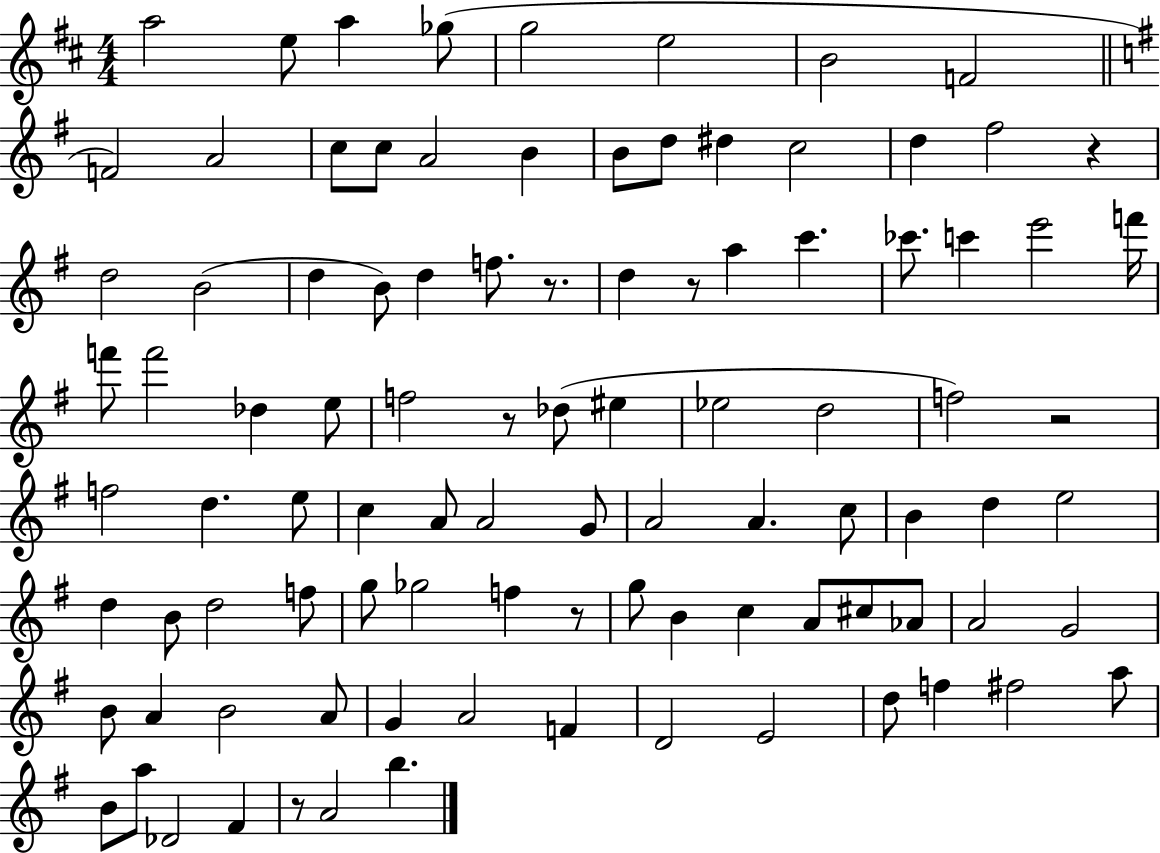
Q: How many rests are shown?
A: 7